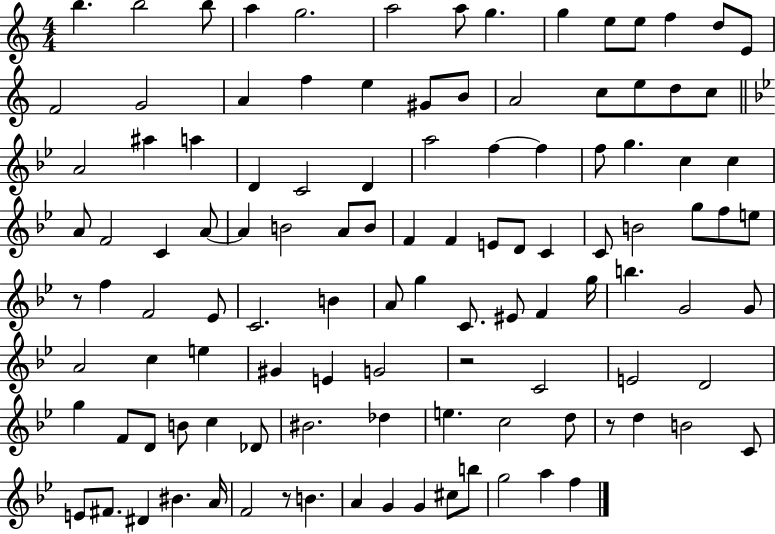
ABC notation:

X:1
T:
M:4/4
L:1/8
K:C
b3 b4 b | a2 g6 | a4 a g3 | g2 e e f2 d E |
F4 G4 | A2 f2 e2 ^G B | A4 c e d c ||
K:Bb
A4 ^a2 =a2 | D2 C4 D2 | a4 f2- f2 | f g3 c2 c2 |
A F4 C2 A- | A2 =B4 A =B | F2 F2 =E D C2 | C =B4 g f =e |
z f2 F4 E | C6 =B2 | A g2 C3/2 ^E F2 g/2 | =b3 G4 G |
A4 c2 =e2 | ^G2 =E2 =G4 | z4 C4 | =E4 D4 |
g2 F D =B c2 _D | ^B6 _d2 | =e3 c4 d | z d2 =B4 C |
=E ^F3/2 ^D2 ^B3 A/2 | F4 z =B3 | A2 G2 G2 ^c =b | g4 a2 f2 |]